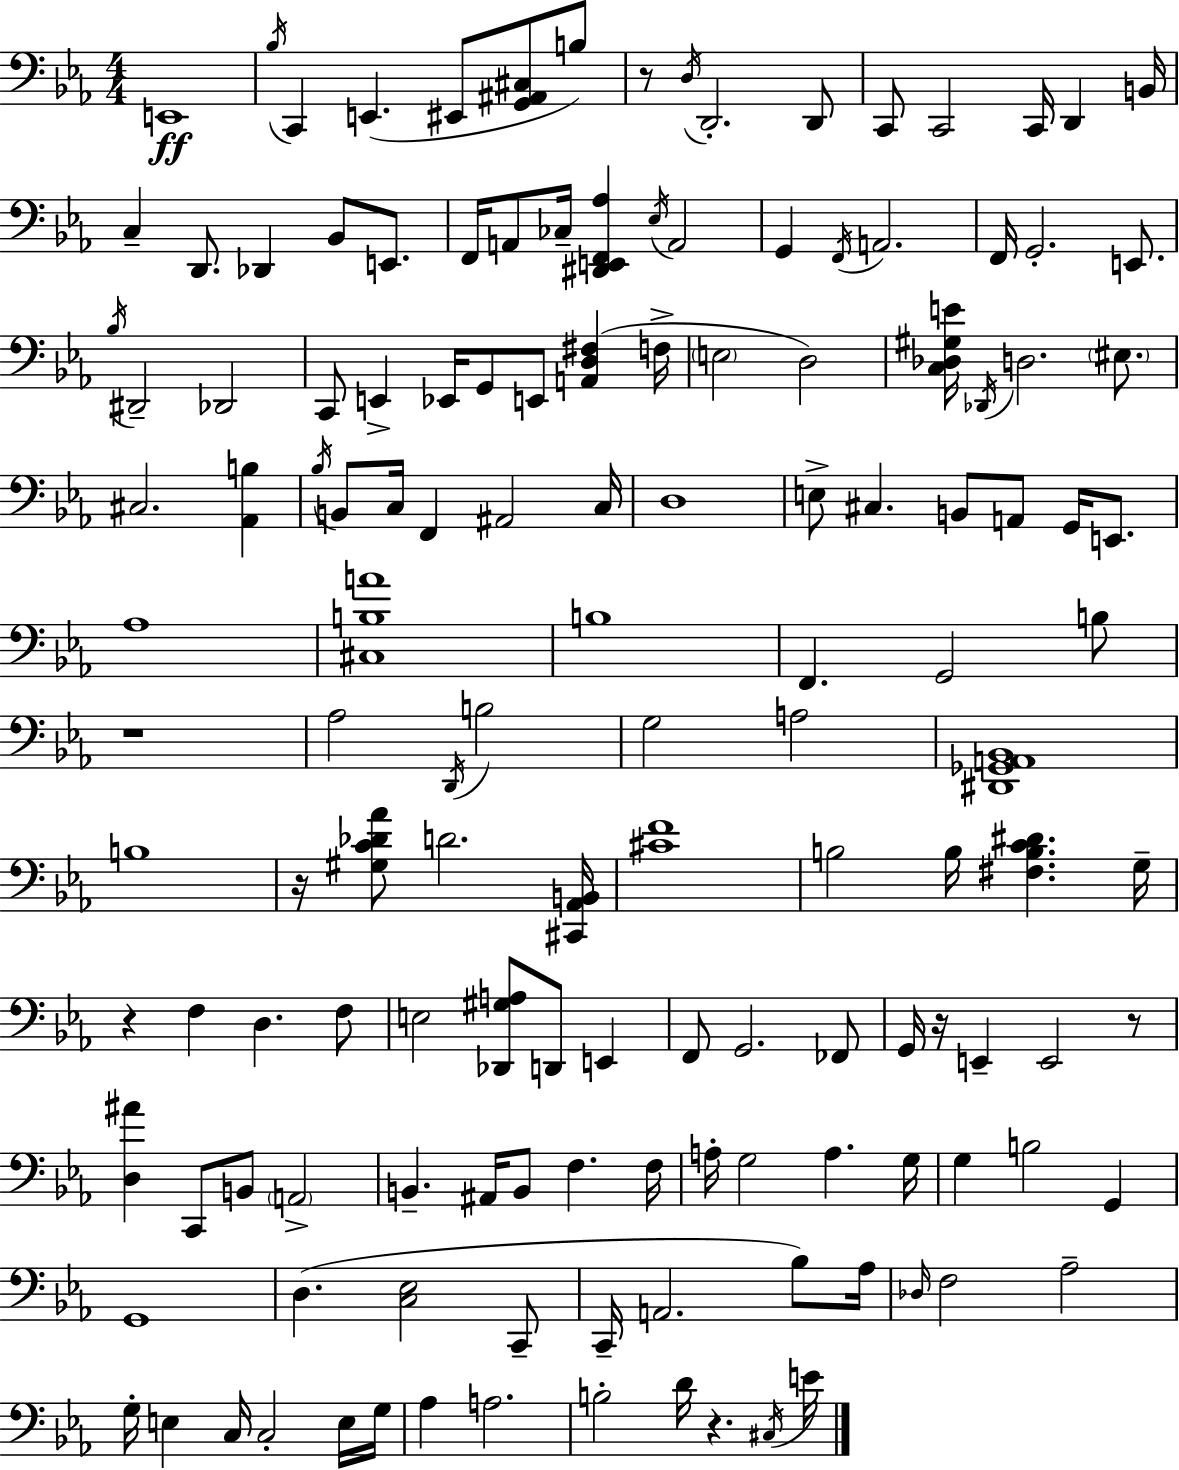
E2/w {Bb3/s} C2/q E2/q. E#2/e [G2,A#2,C#3]/e B3/e R/e {D3/s} D2/h. D2/e C2/e C2/h C2/s D2/q B2/s C3/q D2/e. Db2/q Bb2/e E2/e. F2/s A2/e Cb3/s [D#2,E2,F2,Ab3]/q {Eb3/s} A2/h G2/q {F2/s} A2/h. F2/s G2/h. E2/e. {Bb3/s} D#2/h Db2/h C2/e E2/q Eb2/s G2/e E2/e [A2,D3,F#3]/q F3/s E3/h D3/h [C3,Db3,G#3,E4]/s {Db2/s} D3/h. E#3/e. C#3/h. [Ab2,B3]/q {Bb3/s} B2/e C3/s F2/q A#2/h C3/s D3/w E3/e C#3/q. B2/e A2/e G2/s E2/e. Ab3/w [C#3,B3,A4]/w B3/w F2/q. G2/h B3/e R/w Ab3/h {D2/s} B3/h G3/h A3/h [D#2,Gb2,A2,Bb2]/w B3/w R/s [G#3,C4,Db4,Ab4]/e D4/h. [C#2,Ab2,B2]/s [C#4,F4]/w B3/h B3/s [F#3,B3,C4,D#4]/q. G3/s R/q F3/q D3/q. F3/e E3/h [Db2,G#3,A3]/e D2/e E2/q F2/e G2/h. Fb2/e G2/s R/s E2/q E2/h R/e [D3,A#4]/q C2/e B2/e A2/h B2/q. A#2/s B2/e F3/q. F3/s A3/s G3/h A3/q. G3/s G3/q B3/h G2/q G2/w D3/q. [C3,Eb3]/h C2/e C2/s A2/h. Bb3/e Ab3/s {Db3/s} F3/h Ab3/h G3/s E3/q C3/s C3/h E3/s G3/s Ab3/q A3/h. B3/h D4/s R/q. {C#3/s} E4/s